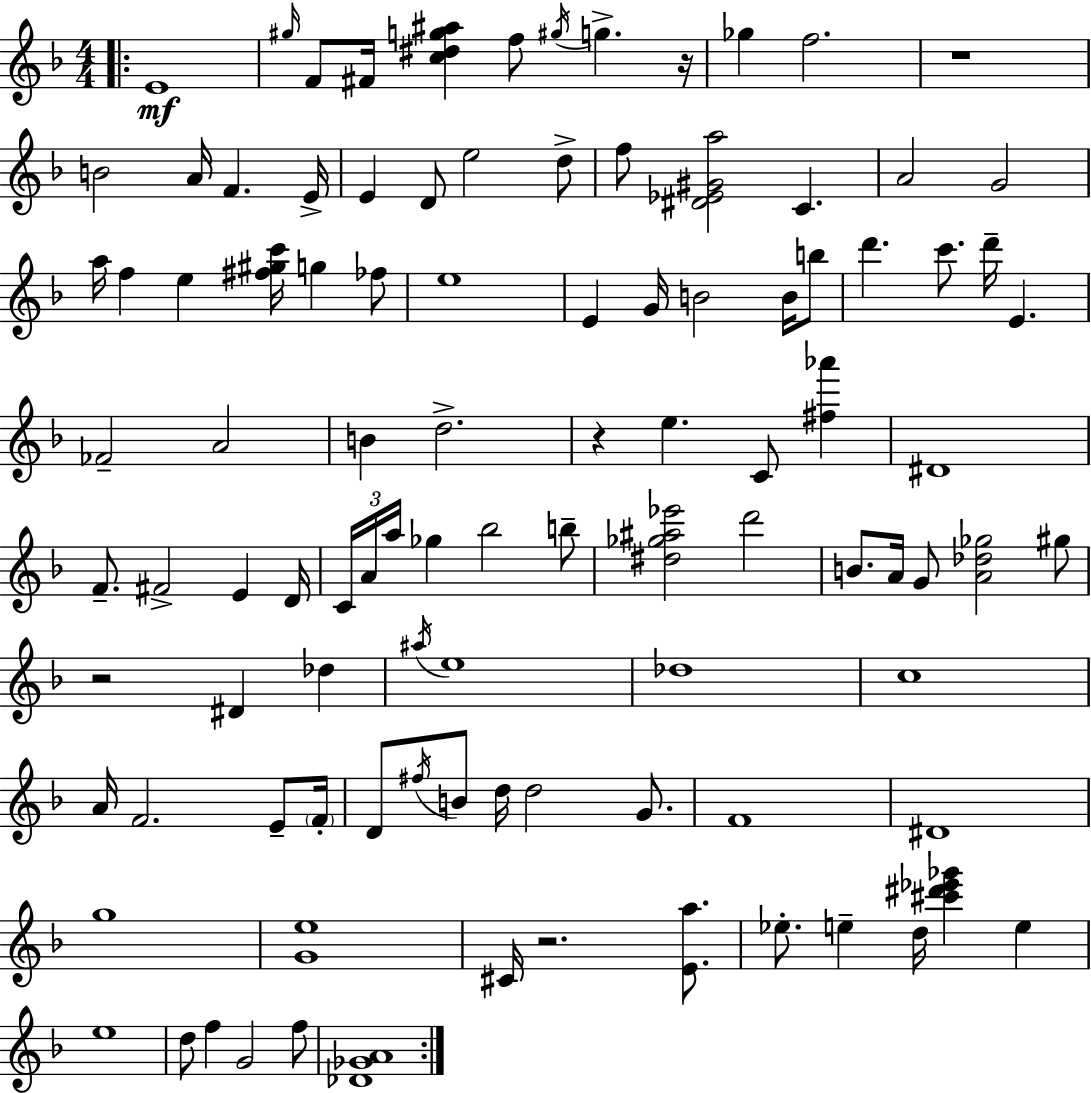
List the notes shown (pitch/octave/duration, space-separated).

E4/w {G#5/s} F4/e F#4/s [C5,D#5,G5,A#5]/q F5/e {G#5/s} G5/q. R/s Gb5/q F5/h. R/w B4/h A4/s F4/q. E4/s E4/q D4/e E5/h D5/e F5/e [D#4,Eb4,G#4,A5]/h C4/q. A4/h G4/h A5/s F5/q E5/q [F#5,G#5,C6]/s G5/q Fb5/e E5/w E4/q G4/s B4/h B4/s B5/e D6/q. C6/e. D6/s E4/q. Fb4/h A4/h B4/q D5/h. R/q E5/q. C4/e [F#5,Ab6]/q D#4/w F4/e. F#4/h E4/q D4/s 3(C4/s A4/s A5/s) Gb5/q Bb5/h B5/e [D#5,Gb5,A#5,Eb6]/h D6/h B4/e. A4/s G4/e [A4,Db5,Gb5]/h G#5/e R/h D#4/q Db5/q {A#5/s} E5/w Db5/w C5/w A4/s F4/h. E4/e F4/s D4/e {F#5/s} B4/e D5/s D5/h G4/e. F4/w D#4/w G5/w [G4,E5]/w C#4/s R/h. [E4,A5]/e. Eb5/e. E5/q D5/s [C#6,D#6,Eb6,Gb6]/q E5/q E5/w D5/e F5/q G4/h F5/e [Db4,Gb4,A4]/w